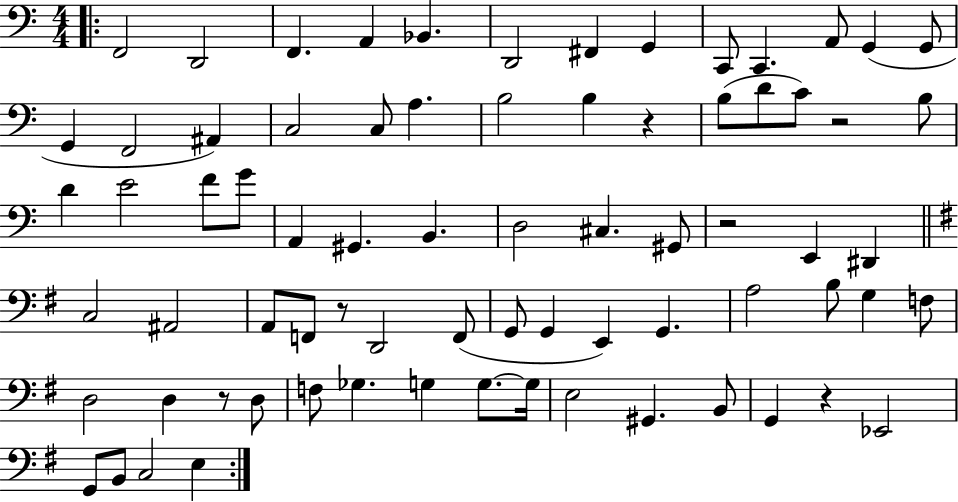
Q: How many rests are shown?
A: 6